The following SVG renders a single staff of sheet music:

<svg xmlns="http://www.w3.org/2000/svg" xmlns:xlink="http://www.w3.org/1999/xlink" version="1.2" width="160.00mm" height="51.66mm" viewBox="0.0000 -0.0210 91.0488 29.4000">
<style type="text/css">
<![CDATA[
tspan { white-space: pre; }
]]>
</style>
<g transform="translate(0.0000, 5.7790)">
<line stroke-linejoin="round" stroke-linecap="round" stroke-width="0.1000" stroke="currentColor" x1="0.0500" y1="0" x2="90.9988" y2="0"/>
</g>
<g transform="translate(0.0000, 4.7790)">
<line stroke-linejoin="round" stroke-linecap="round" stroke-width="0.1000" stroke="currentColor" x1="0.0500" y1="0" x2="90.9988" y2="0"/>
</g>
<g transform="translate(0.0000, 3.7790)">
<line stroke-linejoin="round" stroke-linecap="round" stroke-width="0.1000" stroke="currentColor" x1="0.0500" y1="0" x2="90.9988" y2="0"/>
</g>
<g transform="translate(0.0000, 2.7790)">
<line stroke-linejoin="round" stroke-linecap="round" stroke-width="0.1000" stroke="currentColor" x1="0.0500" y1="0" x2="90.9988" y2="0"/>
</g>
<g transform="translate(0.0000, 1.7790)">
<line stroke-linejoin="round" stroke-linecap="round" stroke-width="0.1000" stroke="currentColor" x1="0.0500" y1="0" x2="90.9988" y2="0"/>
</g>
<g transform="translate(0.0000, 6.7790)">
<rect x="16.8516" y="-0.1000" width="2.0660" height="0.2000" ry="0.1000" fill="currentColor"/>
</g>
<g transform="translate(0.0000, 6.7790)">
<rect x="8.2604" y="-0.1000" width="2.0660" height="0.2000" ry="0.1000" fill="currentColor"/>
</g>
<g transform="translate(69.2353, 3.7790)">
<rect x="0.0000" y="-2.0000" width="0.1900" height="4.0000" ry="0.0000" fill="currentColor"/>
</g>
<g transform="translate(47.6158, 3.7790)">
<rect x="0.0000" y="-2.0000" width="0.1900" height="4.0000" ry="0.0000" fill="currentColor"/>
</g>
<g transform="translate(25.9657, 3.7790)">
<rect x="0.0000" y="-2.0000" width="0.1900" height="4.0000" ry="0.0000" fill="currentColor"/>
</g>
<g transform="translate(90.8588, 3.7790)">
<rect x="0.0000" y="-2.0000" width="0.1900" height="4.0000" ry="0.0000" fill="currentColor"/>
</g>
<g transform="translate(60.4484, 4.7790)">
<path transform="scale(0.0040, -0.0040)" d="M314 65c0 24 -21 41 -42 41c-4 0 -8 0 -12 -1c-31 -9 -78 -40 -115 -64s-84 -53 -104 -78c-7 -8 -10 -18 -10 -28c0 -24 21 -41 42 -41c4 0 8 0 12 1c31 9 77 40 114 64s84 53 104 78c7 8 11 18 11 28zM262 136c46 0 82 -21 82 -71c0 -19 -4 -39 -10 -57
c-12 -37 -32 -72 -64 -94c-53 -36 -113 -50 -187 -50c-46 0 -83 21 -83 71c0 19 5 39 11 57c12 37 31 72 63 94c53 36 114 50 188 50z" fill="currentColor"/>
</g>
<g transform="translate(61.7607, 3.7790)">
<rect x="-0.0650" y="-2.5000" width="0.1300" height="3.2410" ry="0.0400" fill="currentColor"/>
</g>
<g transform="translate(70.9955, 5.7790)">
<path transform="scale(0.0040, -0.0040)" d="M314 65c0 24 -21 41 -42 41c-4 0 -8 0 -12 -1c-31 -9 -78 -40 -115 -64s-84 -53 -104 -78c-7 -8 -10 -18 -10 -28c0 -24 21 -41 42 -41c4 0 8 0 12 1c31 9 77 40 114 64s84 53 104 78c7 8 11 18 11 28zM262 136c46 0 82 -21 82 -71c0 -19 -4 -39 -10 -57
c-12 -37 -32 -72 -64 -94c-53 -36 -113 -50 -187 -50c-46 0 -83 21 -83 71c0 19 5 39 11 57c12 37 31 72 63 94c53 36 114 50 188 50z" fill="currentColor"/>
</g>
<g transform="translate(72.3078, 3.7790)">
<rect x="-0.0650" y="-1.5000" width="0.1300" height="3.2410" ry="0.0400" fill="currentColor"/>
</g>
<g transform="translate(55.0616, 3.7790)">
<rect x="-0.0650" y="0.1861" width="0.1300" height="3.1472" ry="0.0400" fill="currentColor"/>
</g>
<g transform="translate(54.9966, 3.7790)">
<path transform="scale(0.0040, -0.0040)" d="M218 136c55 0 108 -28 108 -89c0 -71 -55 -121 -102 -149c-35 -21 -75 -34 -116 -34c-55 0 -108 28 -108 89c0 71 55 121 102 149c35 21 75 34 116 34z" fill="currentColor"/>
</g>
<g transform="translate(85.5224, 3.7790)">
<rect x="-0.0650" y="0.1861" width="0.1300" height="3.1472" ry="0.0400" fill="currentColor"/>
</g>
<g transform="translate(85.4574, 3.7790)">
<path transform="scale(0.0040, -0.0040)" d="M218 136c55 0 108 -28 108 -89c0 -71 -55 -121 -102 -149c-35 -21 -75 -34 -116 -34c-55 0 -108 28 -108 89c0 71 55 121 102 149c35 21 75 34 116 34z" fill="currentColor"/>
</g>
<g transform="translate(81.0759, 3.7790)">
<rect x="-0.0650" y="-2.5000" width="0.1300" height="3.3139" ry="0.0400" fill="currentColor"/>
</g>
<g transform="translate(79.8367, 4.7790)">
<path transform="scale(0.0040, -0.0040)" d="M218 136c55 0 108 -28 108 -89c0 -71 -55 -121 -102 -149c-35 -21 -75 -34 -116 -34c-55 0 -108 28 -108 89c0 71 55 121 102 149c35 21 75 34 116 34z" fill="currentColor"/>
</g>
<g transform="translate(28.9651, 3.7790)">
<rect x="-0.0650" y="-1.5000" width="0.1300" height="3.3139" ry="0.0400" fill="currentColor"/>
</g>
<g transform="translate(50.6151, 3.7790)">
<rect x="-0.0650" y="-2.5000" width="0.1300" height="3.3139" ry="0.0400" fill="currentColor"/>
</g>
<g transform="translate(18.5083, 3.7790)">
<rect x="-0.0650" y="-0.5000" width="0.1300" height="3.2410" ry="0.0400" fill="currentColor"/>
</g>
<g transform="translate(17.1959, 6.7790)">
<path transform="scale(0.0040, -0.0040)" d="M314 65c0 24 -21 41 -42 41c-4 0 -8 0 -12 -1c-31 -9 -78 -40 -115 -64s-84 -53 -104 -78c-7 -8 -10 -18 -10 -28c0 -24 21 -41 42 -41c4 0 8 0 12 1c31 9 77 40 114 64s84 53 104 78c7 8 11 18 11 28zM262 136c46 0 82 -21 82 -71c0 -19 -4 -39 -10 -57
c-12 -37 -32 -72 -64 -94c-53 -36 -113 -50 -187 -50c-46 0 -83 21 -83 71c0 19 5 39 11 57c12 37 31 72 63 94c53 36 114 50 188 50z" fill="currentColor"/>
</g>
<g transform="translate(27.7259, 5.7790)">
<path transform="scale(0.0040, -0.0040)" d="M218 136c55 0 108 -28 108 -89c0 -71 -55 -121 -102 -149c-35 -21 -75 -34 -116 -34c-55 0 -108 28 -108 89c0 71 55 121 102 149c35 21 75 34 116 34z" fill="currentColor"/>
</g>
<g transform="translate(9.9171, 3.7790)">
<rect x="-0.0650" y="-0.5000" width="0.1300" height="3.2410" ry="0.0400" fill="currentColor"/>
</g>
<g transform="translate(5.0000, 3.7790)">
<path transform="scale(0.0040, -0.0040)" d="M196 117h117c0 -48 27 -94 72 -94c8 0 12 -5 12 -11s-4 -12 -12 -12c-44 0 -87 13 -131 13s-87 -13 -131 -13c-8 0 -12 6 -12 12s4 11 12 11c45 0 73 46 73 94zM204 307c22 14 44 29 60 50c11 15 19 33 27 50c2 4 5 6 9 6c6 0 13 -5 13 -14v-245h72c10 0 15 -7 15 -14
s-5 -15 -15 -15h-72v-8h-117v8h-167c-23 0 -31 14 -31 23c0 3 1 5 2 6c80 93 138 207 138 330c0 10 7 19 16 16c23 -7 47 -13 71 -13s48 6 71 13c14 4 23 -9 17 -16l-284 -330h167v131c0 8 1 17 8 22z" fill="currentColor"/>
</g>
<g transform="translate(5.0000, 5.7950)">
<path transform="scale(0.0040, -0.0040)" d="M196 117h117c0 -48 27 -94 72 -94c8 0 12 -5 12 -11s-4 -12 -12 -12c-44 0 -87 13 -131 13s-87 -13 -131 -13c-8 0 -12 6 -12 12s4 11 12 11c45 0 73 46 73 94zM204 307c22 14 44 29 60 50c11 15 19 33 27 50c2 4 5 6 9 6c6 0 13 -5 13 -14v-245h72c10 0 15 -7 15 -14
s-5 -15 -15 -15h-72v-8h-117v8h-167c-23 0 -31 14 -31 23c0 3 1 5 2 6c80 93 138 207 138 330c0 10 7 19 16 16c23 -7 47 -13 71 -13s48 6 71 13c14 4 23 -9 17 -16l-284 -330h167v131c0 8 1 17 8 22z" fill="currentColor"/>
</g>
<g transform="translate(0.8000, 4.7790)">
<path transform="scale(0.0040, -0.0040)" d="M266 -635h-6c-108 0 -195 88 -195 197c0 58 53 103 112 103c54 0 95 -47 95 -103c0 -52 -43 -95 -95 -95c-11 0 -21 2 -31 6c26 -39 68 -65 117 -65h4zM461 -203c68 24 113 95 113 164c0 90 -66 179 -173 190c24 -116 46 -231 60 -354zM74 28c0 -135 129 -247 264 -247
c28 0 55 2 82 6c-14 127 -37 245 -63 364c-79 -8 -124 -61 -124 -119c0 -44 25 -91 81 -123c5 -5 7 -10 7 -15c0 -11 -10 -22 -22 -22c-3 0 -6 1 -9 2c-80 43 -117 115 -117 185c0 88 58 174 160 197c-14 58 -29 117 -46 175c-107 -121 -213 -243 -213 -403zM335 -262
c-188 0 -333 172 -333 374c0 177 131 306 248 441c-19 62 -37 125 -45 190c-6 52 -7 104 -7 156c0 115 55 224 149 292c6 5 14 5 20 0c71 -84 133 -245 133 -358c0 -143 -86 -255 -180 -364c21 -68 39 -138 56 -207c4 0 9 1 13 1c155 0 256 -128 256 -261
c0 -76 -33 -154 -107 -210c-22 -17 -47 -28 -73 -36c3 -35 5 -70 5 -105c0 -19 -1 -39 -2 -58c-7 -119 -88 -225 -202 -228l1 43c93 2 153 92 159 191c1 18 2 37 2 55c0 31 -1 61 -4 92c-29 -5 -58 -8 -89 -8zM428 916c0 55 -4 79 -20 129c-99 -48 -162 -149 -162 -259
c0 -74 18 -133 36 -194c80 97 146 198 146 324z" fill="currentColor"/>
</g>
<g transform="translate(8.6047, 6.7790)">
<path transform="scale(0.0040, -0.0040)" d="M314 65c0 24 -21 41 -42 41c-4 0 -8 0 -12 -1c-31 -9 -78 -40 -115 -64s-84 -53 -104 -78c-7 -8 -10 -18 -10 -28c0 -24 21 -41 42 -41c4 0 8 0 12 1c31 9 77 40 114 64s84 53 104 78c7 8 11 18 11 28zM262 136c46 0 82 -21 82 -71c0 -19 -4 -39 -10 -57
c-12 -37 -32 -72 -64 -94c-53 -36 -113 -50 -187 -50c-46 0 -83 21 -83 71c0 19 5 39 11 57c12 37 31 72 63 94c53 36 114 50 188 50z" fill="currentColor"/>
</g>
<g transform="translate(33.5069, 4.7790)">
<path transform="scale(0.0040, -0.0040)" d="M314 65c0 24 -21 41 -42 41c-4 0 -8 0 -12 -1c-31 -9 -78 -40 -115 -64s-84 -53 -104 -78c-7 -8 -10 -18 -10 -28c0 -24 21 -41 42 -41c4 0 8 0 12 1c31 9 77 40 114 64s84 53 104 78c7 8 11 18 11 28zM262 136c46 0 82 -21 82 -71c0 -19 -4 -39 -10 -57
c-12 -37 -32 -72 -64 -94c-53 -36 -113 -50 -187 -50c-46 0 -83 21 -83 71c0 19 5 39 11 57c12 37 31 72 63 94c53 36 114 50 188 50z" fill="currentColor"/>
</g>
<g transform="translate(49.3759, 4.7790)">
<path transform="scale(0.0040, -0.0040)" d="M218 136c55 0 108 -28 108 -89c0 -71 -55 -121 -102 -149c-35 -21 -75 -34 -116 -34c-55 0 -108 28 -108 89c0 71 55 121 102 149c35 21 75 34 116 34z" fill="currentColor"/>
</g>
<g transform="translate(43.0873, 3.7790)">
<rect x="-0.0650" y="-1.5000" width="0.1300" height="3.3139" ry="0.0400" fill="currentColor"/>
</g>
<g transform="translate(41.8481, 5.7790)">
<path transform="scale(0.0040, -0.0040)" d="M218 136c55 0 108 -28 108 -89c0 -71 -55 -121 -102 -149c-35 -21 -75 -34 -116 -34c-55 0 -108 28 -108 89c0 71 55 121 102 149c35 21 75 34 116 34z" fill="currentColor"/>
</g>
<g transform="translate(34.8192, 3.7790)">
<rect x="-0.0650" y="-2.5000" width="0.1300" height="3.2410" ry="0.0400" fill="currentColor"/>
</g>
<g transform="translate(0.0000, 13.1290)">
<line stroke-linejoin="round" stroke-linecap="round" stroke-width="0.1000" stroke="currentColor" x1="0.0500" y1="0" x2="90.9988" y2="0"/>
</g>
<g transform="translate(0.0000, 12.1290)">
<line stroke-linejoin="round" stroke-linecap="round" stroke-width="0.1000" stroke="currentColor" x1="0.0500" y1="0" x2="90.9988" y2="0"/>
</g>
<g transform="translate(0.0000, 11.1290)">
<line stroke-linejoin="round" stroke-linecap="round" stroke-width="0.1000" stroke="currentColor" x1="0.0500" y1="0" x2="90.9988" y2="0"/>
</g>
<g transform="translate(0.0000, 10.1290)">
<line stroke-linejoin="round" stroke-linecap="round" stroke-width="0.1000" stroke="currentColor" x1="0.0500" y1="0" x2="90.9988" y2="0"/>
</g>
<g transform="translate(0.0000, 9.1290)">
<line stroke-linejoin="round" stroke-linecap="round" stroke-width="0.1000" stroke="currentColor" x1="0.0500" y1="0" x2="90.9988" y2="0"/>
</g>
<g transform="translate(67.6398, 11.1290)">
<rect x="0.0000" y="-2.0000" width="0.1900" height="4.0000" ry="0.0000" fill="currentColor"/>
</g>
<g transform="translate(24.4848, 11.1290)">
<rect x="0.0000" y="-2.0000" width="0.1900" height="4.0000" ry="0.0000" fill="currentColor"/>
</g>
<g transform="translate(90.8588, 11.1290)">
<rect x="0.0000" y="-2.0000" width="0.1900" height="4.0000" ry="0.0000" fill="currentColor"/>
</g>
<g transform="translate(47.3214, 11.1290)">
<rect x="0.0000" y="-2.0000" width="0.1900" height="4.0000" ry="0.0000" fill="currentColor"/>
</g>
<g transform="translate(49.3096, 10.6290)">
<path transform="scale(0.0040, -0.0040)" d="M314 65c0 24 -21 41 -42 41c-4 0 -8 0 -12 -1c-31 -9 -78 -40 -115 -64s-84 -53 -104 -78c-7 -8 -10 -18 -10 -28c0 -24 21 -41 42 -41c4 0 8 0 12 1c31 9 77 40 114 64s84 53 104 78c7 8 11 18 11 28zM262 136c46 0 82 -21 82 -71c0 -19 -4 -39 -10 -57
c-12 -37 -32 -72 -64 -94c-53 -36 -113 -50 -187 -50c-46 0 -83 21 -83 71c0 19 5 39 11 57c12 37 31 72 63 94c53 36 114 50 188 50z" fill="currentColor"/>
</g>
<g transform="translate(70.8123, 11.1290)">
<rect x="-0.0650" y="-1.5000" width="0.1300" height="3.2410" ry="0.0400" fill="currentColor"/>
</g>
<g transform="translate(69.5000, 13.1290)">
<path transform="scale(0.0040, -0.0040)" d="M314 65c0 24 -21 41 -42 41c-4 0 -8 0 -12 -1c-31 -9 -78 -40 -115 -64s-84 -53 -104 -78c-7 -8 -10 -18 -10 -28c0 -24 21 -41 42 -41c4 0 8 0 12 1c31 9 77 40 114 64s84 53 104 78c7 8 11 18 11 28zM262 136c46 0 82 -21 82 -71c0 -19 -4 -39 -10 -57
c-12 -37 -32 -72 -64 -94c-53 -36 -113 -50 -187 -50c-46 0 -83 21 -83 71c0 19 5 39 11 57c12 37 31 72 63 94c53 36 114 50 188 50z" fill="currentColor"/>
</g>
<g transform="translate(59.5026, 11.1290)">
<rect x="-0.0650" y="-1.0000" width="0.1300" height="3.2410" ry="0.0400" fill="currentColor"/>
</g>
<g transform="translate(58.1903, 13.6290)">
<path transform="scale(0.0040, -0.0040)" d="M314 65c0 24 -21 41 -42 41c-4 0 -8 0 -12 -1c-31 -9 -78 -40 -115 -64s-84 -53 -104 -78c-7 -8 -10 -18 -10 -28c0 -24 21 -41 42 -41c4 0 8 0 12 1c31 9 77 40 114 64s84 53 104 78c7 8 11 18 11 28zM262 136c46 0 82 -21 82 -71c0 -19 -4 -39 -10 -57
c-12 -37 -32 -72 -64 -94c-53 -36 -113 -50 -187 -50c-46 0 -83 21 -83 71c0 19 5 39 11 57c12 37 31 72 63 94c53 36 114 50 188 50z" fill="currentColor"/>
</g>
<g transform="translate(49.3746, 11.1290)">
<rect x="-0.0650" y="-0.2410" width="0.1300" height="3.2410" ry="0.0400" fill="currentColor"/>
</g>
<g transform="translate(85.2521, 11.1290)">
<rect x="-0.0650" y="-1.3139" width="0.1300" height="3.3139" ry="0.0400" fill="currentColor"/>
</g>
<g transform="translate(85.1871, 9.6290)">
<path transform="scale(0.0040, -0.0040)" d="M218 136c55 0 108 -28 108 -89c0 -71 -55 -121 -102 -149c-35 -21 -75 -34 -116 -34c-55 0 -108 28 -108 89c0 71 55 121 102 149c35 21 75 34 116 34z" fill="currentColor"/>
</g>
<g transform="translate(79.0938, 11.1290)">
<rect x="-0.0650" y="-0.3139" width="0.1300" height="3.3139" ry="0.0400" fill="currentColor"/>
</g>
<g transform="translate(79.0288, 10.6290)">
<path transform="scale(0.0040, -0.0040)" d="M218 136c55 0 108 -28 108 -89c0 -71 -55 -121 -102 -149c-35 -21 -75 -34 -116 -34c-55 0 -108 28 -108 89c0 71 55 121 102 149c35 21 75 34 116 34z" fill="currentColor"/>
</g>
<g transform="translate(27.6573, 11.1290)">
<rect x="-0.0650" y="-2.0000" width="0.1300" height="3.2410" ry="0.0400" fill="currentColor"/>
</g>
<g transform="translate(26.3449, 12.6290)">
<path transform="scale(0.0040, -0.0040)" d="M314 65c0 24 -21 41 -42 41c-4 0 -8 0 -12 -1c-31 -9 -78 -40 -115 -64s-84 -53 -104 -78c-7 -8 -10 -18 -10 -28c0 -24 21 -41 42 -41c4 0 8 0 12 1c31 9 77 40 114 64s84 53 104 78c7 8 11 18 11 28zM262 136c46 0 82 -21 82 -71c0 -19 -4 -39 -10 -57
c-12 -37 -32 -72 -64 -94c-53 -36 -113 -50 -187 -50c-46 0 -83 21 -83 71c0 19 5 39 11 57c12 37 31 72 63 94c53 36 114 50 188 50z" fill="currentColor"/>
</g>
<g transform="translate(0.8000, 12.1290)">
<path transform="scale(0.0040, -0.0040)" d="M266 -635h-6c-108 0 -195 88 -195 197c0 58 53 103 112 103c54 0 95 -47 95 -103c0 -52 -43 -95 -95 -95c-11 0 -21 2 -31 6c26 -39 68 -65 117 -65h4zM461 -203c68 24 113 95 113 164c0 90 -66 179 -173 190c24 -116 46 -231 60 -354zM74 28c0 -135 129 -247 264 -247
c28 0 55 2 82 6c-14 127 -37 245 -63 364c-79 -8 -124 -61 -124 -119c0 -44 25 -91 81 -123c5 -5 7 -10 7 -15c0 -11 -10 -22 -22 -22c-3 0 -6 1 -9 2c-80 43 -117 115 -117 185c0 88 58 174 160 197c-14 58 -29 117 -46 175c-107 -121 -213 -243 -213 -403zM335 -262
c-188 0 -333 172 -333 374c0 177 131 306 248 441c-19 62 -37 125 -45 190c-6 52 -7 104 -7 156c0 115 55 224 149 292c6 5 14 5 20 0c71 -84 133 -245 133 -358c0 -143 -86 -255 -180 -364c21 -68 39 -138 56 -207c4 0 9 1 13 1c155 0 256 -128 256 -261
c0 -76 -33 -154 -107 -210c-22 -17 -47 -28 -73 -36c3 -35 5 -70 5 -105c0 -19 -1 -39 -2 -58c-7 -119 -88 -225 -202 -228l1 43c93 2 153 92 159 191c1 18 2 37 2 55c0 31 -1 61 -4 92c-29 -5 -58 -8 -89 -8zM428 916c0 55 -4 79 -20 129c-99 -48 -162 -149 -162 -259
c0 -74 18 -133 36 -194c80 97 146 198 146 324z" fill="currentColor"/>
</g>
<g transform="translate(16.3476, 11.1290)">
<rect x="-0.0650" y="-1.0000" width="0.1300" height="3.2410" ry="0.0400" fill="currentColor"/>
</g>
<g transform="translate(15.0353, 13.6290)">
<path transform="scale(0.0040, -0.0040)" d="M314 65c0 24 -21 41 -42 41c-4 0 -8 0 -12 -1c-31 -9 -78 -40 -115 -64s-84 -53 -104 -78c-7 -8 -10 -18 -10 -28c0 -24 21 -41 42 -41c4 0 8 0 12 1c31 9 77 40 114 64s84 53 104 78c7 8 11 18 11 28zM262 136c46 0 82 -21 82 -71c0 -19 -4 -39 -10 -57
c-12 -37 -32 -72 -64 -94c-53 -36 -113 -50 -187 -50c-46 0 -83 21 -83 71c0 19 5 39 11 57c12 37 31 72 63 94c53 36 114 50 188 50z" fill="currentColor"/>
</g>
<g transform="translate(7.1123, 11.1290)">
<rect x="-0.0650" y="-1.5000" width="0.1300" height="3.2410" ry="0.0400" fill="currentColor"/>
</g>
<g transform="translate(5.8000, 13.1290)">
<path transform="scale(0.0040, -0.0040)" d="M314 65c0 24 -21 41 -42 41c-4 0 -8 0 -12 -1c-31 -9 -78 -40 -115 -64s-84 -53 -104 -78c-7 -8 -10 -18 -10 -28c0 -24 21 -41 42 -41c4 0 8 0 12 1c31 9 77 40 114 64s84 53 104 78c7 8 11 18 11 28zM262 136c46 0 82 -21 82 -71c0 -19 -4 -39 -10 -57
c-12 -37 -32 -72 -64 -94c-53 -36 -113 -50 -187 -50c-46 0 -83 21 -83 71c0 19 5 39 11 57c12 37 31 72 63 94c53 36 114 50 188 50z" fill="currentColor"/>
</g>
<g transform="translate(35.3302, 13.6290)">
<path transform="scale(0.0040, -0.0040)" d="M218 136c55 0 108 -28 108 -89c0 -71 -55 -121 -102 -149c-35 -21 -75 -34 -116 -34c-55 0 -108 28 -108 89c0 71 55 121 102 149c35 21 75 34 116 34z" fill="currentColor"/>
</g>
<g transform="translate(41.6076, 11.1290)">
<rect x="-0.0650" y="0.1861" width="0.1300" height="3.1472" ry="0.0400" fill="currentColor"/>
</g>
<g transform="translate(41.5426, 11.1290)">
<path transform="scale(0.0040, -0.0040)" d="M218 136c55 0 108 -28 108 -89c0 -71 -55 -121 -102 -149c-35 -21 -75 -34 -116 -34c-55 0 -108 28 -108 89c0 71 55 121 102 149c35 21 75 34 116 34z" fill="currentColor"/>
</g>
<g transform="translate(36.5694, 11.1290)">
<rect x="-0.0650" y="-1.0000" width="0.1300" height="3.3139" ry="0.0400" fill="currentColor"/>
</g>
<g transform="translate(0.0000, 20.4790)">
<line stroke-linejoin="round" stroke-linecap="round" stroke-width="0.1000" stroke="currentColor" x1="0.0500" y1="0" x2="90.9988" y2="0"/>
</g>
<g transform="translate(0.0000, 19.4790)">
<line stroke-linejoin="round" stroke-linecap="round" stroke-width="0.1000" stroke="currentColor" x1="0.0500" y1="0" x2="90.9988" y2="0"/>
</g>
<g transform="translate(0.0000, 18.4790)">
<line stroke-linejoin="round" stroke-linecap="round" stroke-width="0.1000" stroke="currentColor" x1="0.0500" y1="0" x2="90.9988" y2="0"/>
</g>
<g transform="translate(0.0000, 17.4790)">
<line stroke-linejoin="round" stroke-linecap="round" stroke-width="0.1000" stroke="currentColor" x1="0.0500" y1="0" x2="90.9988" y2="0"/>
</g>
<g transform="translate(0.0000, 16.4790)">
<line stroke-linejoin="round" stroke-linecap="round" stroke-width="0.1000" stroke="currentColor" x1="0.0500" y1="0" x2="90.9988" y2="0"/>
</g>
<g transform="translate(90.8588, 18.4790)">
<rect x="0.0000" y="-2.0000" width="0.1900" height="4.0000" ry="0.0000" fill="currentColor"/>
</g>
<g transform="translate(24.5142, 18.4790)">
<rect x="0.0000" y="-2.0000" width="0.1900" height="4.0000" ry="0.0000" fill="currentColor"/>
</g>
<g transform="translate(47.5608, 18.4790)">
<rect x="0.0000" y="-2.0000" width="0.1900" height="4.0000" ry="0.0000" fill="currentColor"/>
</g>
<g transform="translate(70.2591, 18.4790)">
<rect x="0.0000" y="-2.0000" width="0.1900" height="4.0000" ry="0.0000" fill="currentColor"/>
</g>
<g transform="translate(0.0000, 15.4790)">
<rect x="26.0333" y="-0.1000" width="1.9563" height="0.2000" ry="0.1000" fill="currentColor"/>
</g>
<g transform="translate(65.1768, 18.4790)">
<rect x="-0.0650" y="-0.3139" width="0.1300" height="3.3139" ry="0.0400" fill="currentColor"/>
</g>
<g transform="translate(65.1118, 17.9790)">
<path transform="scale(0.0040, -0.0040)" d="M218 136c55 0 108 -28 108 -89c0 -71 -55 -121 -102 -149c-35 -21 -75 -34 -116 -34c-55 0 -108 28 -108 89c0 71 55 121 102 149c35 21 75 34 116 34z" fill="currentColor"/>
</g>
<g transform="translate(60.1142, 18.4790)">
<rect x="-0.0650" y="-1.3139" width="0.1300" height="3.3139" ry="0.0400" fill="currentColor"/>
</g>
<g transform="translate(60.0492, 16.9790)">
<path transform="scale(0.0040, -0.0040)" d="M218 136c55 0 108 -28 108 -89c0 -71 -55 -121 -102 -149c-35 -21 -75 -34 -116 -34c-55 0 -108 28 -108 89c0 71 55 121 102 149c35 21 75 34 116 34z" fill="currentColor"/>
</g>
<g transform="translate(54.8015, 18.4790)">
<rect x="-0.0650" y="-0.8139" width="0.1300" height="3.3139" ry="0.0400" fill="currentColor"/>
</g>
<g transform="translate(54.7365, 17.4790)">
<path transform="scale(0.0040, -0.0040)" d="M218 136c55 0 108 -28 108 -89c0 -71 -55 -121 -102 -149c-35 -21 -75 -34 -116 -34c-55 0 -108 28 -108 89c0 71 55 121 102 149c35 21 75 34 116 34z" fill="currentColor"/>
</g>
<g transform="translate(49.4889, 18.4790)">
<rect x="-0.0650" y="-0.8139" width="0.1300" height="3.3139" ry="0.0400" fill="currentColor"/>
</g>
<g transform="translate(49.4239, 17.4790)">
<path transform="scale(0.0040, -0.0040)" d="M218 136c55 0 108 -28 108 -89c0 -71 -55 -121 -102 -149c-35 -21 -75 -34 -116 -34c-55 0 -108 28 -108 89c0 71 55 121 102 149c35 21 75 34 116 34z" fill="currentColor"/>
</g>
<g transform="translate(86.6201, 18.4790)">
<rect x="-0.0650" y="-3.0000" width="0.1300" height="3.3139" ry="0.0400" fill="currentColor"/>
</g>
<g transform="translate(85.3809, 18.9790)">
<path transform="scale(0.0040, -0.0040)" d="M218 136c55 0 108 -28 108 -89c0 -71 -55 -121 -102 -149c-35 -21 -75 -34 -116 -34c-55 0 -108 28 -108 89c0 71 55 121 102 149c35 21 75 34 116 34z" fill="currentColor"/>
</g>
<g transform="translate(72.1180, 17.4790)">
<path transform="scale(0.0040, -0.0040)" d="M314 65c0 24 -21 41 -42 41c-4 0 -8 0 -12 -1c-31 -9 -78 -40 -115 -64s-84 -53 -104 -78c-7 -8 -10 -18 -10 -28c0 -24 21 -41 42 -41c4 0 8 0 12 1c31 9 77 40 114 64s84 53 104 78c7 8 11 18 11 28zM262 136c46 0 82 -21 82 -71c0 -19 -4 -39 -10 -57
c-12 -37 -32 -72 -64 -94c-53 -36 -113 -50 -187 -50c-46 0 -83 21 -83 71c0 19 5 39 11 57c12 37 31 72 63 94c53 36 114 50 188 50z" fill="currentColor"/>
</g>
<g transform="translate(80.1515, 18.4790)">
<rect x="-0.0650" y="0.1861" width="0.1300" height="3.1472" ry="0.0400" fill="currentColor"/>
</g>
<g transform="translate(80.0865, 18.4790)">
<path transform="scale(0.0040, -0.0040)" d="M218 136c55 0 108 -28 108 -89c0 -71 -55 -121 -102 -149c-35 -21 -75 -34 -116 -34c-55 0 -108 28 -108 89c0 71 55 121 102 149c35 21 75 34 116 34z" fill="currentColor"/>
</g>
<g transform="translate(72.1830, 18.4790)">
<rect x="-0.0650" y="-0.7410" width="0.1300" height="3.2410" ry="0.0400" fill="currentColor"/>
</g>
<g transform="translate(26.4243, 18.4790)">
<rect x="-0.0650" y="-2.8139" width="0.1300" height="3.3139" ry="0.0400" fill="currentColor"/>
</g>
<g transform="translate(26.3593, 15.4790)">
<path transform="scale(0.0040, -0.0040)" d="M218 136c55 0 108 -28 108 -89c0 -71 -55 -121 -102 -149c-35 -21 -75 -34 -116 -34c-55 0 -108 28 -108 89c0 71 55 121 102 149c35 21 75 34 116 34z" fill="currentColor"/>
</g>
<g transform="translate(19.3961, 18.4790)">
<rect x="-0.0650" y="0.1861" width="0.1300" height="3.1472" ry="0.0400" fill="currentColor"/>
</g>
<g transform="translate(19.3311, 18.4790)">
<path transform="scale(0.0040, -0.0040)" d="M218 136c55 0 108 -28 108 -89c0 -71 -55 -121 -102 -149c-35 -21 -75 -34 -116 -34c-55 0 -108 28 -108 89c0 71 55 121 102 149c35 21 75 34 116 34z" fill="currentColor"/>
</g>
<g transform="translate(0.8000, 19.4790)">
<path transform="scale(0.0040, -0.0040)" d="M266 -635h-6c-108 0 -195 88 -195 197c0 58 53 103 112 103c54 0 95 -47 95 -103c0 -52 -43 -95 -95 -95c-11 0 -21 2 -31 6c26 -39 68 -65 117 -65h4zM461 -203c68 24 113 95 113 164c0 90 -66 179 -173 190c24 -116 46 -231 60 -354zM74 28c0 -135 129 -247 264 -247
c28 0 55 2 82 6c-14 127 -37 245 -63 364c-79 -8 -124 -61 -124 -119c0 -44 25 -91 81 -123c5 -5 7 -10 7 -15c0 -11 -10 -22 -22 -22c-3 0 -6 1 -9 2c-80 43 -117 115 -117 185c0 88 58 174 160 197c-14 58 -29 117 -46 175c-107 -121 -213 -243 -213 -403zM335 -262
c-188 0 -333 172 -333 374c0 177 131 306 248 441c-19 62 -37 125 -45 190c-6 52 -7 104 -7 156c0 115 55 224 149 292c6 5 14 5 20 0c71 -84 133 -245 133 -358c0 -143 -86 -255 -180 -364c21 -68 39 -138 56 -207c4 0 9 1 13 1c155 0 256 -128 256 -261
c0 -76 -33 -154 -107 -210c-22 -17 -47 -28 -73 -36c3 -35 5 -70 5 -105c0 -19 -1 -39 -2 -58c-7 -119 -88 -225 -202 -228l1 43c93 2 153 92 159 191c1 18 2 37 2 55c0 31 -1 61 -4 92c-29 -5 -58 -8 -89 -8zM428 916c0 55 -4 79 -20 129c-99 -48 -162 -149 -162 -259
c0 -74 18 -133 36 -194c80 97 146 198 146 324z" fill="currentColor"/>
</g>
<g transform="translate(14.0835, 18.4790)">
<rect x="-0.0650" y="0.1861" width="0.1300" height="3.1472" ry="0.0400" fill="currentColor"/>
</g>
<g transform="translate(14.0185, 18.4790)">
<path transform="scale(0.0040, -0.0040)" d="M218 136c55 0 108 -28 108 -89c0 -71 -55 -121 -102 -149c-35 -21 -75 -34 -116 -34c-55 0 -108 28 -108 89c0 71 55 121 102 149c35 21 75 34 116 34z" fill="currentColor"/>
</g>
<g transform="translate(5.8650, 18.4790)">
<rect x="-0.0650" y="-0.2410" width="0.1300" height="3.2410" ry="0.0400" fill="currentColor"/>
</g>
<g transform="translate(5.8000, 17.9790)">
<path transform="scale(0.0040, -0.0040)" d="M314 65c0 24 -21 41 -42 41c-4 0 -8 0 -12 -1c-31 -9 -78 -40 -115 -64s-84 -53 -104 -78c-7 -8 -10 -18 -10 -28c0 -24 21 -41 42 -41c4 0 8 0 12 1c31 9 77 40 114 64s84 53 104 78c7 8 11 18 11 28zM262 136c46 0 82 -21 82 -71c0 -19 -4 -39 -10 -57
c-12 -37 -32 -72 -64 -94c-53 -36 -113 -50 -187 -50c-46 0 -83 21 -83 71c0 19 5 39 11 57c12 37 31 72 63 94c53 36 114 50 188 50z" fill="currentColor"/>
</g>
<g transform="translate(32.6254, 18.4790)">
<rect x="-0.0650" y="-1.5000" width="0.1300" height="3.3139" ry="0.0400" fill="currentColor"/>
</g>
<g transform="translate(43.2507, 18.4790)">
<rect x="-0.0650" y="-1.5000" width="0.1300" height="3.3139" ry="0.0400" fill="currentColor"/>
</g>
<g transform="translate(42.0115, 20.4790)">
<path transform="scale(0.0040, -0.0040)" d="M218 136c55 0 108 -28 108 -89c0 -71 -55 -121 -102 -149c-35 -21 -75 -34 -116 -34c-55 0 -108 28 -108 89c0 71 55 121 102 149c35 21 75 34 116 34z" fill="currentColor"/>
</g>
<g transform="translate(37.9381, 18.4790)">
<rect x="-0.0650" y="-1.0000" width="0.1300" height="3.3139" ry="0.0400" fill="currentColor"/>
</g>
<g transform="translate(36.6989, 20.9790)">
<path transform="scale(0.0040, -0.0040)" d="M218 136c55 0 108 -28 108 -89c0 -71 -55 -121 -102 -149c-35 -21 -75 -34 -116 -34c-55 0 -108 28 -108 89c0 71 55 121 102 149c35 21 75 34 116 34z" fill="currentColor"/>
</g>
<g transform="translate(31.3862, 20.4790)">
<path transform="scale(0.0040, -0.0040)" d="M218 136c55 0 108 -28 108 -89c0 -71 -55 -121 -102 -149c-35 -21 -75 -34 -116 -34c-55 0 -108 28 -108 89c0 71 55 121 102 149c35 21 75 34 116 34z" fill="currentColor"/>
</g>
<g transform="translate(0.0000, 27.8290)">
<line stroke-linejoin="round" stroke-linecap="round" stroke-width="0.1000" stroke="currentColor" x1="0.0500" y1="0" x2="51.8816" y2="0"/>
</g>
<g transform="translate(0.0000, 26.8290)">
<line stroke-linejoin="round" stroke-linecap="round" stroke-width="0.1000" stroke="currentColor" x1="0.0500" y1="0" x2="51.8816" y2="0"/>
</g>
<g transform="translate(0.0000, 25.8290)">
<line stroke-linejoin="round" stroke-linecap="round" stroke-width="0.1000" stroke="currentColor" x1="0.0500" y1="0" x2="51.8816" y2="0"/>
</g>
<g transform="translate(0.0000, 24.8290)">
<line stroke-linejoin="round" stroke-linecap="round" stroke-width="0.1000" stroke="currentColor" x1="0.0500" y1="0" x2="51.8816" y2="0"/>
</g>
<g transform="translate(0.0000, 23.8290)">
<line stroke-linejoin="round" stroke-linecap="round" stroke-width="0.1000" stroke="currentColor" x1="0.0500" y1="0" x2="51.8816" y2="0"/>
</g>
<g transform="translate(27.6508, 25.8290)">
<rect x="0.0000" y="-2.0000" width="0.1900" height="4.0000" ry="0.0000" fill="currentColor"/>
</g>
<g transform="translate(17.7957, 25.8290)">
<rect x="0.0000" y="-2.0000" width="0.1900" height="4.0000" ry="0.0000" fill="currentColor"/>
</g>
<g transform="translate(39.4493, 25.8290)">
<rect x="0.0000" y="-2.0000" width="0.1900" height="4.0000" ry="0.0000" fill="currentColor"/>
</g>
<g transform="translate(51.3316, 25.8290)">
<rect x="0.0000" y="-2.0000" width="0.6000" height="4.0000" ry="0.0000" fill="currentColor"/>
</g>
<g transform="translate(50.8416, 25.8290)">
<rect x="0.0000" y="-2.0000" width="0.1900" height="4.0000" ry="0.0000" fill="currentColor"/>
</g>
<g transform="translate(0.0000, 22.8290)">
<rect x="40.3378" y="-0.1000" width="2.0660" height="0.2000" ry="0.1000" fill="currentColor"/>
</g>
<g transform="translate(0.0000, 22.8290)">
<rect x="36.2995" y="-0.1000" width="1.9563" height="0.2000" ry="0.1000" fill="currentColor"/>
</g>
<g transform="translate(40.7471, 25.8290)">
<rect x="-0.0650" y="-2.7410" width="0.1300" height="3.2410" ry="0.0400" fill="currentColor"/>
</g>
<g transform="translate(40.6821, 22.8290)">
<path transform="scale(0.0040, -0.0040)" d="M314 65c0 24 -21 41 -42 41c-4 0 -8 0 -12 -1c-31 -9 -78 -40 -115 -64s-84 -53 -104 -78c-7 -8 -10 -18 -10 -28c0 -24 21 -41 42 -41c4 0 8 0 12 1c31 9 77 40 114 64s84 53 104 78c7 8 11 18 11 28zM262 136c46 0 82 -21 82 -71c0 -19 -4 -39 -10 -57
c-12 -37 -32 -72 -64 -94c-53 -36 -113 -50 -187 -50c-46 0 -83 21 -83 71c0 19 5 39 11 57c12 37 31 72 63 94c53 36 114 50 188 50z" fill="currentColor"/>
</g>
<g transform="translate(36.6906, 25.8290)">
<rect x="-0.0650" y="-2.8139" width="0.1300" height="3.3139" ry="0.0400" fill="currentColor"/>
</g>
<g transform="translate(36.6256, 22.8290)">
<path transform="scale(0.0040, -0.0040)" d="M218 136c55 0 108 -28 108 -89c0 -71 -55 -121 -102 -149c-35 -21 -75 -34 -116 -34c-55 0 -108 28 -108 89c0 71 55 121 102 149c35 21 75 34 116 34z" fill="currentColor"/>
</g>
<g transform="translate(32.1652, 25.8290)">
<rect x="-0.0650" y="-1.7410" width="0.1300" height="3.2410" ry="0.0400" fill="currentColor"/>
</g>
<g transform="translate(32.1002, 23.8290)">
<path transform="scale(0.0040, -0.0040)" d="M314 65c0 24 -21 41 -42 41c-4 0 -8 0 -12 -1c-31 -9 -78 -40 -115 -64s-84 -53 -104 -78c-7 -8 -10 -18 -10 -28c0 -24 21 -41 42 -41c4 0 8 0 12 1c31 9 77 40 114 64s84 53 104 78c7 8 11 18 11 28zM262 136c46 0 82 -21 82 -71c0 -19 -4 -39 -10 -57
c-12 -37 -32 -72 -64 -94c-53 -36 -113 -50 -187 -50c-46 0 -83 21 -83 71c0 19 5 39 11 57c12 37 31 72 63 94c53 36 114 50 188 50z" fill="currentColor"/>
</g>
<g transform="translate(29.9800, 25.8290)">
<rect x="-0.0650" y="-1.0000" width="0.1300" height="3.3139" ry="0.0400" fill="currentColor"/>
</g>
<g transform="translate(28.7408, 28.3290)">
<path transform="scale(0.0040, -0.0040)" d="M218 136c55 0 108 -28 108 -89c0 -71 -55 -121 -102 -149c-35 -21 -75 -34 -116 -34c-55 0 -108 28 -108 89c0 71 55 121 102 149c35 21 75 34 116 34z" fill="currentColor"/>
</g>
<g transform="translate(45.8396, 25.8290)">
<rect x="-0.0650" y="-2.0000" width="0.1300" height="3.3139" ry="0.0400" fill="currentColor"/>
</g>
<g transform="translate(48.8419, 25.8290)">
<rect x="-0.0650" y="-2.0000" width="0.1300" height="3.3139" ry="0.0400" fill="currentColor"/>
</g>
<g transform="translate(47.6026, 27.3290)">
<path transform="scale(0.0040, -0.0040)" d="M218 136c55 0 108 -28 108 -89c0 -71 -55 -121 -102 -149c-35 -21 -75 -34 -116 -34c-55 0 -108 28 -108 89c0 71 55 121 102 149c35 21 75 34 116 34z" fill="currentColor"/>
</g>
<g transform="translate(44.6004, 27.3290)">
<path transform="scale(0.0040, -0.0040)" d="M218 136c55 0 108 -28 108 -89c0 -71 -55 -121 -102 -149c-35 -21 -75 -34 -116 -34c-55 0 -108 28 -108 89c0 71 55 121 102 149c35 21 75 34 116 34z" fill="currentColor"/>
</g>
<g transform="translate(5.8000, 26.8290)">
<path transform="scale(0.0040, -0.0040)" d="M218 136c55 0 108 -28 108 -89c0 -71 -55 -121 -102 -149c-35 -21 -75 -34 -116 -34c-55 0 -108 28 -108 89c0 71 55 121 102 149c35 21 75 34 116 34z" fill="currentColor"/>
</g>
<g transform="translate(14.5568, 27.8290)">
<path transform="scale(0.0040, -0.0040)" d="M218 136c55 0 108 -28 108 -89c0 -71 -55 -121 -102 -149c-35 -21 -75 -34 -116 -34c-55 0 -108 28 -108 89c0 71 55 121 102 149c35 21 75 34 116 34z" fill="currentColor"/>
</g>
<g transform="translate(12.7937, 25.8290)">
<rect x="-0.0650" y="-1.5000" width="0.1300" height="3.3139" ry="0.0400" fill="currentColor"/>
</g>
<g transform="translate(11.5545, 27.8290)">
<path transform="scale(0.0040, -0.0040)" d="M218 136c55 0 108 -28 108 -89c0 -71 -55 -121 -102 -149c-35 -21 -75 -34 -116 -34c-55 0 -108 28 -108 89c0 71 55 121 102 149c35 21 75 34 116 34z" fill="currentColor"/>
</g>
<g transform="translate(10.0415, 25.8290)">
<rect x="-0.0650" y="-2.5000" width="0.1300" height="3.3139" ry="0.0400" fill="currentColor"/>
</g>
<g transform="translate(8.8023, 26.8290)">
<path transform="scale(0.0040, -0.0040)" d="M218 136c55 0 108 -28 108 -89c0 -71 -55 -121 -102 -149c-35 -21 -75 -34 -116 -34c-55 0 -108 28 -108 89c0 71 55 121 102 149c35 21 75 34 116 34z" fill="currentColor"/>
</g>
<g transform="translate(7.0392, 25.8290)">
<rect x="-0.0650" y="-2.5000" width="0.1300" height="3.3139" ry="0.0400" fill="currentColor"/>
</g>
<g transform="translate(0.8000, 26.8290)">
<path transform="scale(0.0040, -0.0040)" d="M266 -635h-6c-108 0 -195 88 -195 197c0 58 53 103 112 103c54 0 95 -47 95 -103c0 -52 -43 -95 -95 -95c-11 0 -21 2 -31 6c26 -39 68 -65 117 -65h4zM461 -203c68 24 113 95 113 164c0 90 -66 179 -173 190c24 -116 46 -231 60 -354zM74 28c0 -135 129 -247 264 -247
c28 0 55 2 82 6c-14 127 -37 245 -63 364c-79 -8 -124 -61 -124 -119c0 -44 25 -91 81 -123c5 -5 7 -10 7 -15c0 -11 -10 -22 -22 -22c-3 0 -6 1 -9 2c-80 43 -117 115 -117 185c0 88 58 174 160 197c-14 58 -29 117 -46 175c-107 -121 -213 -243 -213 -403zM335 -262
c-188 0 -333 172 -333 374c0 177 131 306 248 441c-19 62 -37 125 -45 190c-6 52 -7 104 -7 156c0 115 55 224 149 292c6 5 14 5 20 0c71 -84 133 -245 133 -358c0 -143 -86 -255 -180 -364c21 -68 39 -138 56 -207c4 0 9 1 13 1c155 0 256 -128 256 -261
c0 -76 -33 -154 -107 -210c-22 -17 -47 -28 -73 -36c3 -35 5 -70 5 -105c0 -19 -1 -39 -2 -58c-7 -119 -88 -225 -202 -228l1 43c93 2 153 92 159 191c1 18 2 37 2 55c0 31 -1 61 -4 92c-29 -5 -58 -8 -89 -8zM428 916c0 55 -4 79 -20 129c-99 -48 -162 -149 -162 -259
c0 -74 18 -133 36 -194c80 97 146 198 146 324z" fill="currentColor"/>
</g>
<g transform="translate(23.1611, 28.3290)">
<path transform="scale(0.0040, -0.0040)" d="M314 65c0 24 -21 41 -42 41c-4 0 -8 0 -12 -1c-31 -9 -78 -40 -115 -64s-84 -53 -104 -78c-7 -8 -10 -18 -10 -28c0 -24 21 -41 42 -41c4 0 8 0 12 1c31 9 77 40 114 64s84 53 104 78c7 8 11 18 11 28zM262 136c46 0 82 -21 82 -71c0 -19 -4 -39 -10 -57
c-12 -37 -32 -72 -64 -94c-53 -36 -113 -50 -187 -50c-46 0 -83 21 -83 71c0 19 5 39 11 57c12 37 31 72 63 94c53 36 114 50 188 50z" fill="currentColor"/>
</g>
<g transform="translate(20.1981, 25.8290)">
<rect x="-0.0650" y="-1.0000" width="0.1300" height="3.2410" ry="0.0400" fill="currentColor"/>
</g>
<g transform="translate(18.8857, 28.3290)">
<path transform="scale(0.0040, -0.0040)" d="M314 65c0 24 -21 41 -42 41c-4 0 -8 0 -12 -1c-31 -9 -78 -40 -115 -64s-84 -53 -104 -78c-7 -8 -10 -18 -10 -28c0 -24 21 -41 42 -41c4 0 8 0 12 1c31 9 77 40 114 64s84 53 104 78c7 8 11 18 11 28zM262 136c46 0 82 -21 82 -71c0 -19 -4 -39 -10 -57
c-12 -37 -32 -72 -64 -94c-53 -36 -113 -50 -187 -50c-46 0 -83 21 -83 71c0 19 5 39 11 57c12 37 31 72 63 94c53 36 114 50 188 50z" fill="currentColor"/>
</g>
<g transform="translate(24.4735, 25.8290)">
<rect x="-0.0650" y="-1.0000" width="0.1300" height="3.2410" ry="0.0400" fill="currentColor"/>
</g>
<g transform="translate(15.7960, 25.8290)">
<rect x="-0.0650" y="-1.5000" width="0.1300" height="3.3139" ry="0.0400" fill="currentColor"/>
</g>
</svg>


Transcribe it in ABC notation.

X:1
T:
M:4/4
L:1/8
K:C
C4 C4 | E2 G4 E2 | G2 B2 G4 | E4 G2 B2 |
E4 D4 | F4 D2 B2 | c4 D4 | E4 c2 e2 |
c4 B2 B2 | a2 E2 D2 E2 | d2 d2 e2 c2 | d4 B2 A2 |
G2 G2 E2 E2 | D4 D4 | D2 f4 a2 | a4 F2 F2 |]